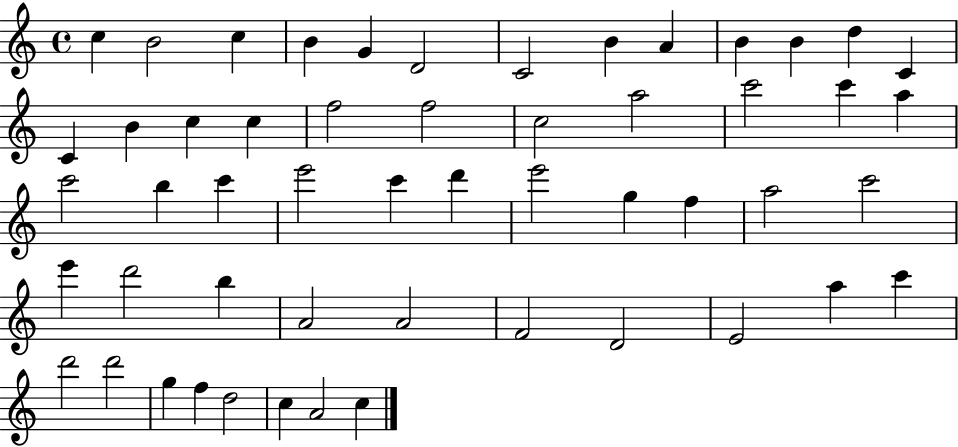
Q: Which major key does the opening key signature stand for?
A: C major